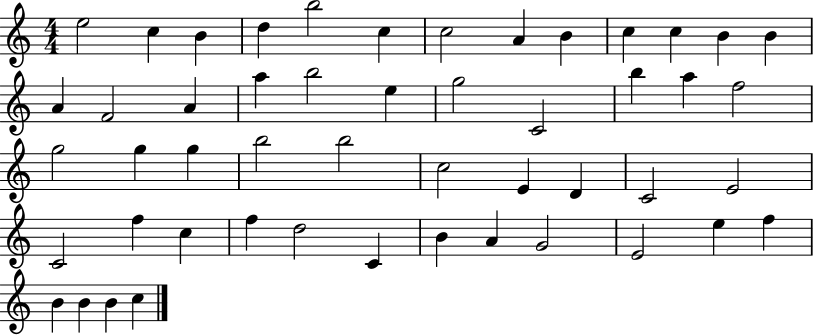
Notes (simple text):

E5/h C5/q B4/q D5/q B5/h C5/q C5/h A4/q B4/q C5/q C5/q B4/q B4/q A4/q F4/h A4/q A5/q B5/h E5/q G5/h C4/h B5/q A5/q F5/h G5/h G5/q G5/q B5/h B5/h C5/h E4/q D4/q C4/h E4/h C4/h F5/q C5/q F5/q D5/h C4/q B4/q A4/q G4/h E4/h E5/q F5/q B4/q B4/q B4/q C5/q